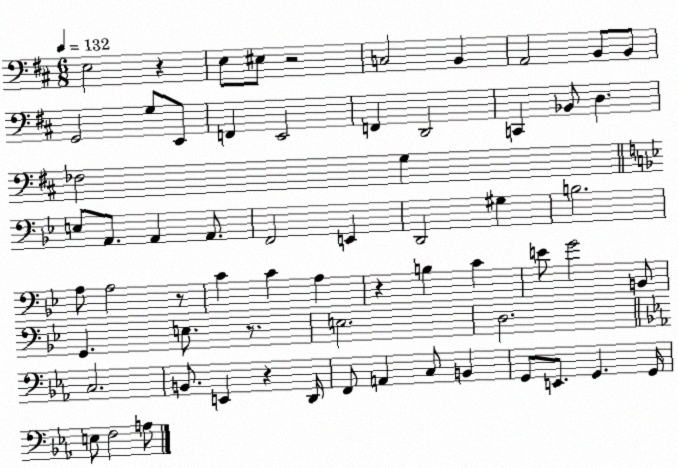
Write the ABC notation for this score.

X:1
T:
M:6/8
L:1/8
Q:1/4=132
K:D clef=bass
E,4 z2 | E, ^E, z4 | =C,4 B,,2 | A,,4 B,, B,, |
G,,4 G, E,, | =F,,2 E,,4 | =F,,2 D,,4 | =C,,2 _B,, D,3 |
_F,4 G,2 ||
K:Bb clef=bass
=E, A,,3/2 A,,2 A,,3/2 | F,,4 =E,,2 | D,,4 ^G,2 | =B,6 |
A, A,4 z | C2 C2 A,2 | z2 =B,2 C2 | =E G4 =B,, |
G,,3 =E,3/2 z3/2 | =E,6 | D,6 ||
K:Cm clef=bass
C,6 | =B,,3/2 =E,,2 z2 D,,/2 | F,, =A,,2 C, =B,,2 | G,, =E,,3/2 G,,3 G,,/2 |
=E, F,4 =A, |]